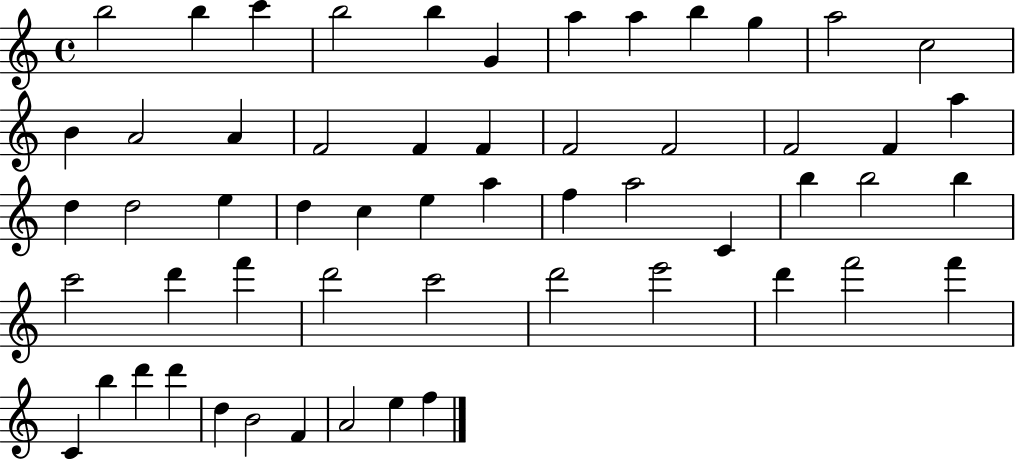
B5/h B5/q C6/q B5/h B5/q G4/q A5/q A5/q B5/q G5/q A5/h C5/h B4/q A4/h A4/q F4/h F4/q F4/q F4/h F4/h F4/h F4/q A5/q D5/q D5/h E5/q D5/q C5/q E5/q A5/q F5/q A5/h C4/q B5/q B5/h B5/q C6/h D6/q F6/q D6/h C6/h D6/h E6/h D6/q F6/h F6/q C4/q B5/q D6/q D6/q D5/q B4/h F4/q A4/h E5/q F5/q